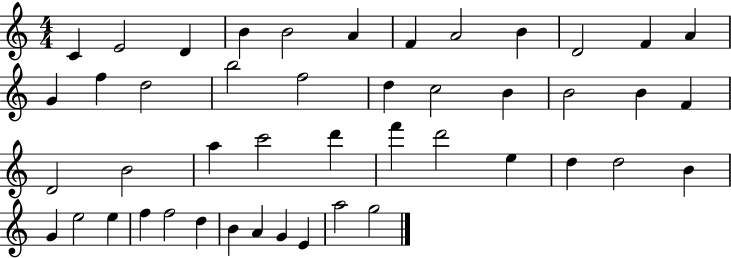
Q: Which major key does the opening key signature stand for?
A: C major